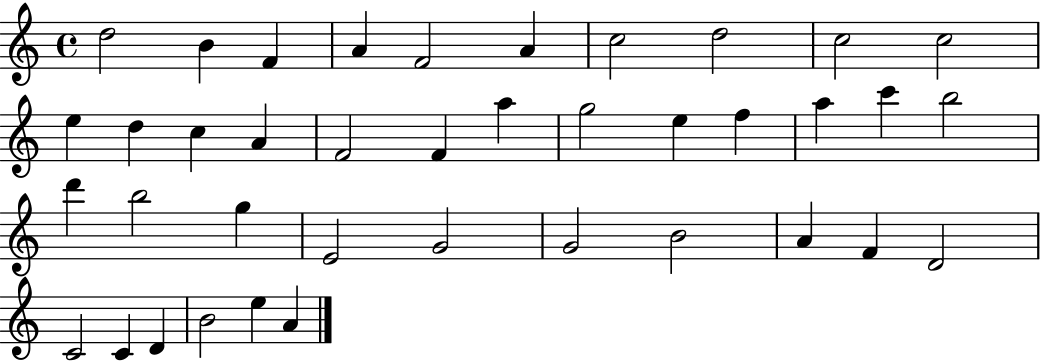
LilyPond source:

{
  \clef treble
  \time 4/4
  \defaultTimeSignature
  \key c \major
  d''2 b'4 f'4 | a'4 f'2 a'4 | c''2 d''2 | c''2 c''2 | \break e''4 d''4 c''4 a'4 | f'2 f'4 a''4 | g''2 e''4 f''4 | a''4 c'''4 b''2 | \break d'''4 b''2 g''4 | e'2 g'2 | g'2 b'2 | a'4 f'4 d'2 | \break c'2 c'4 d'4 | b'2 e''4 a'4 | \bar "|."
}